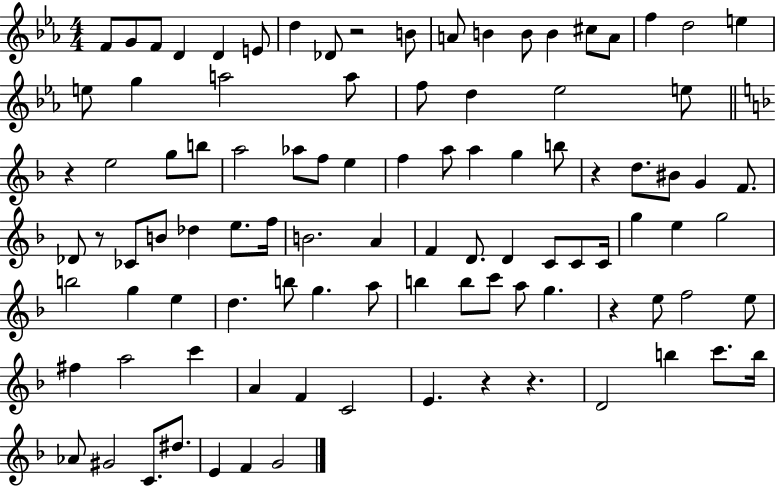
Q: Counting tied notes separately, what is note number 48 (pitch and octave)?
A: F5